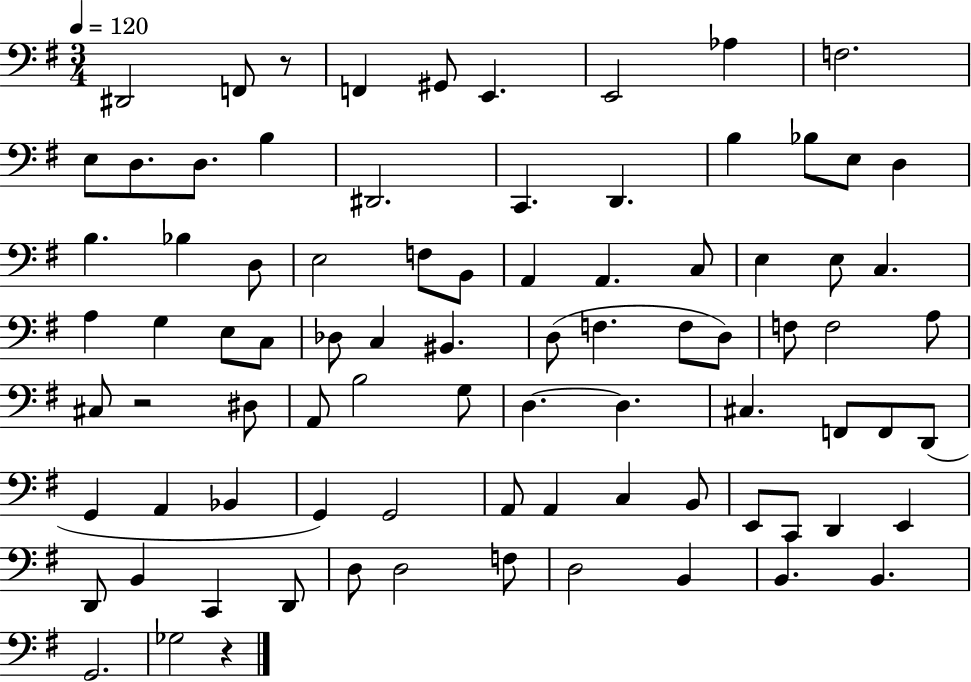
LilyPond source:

{
  \clef bass
  \numericTimeSignature
  \time 3/4
  \key g \major
  \tempo 4 = 120
  dis,2 f,8 r8 | f,4 gis,8 e,4. | e,2 aes4 | f2. | \break e8 d8. d8. b4 | dis,2. | c,4. d,4. | b4 bes8 e8 d4 | \break b4. bes4 d8 | e2 f8 b,8 | a,4 a,4. c8 | e4 e8 c4. | \break a4 g4 e8 c8 | des8 c4 bis,4. | d8( f4. f8 d8) | f8 f2 a8 | \break cis8 r2 dis8 | a,8 b2 g8 | d4.~ d4. | cis4. f,8 f,8 d,8( | \break g,4 a,4 bes,4 | g,4) g,2 | a,8 a,4 c4 b,8 | e,8 c,8 d,4 e,4 | \break d,8 b,4 c,4 d,8 | d8 d2 f8 | d2 b,4 | b,4. b,4. | \break g,2. | ges2 r4 | \bar "|."
}